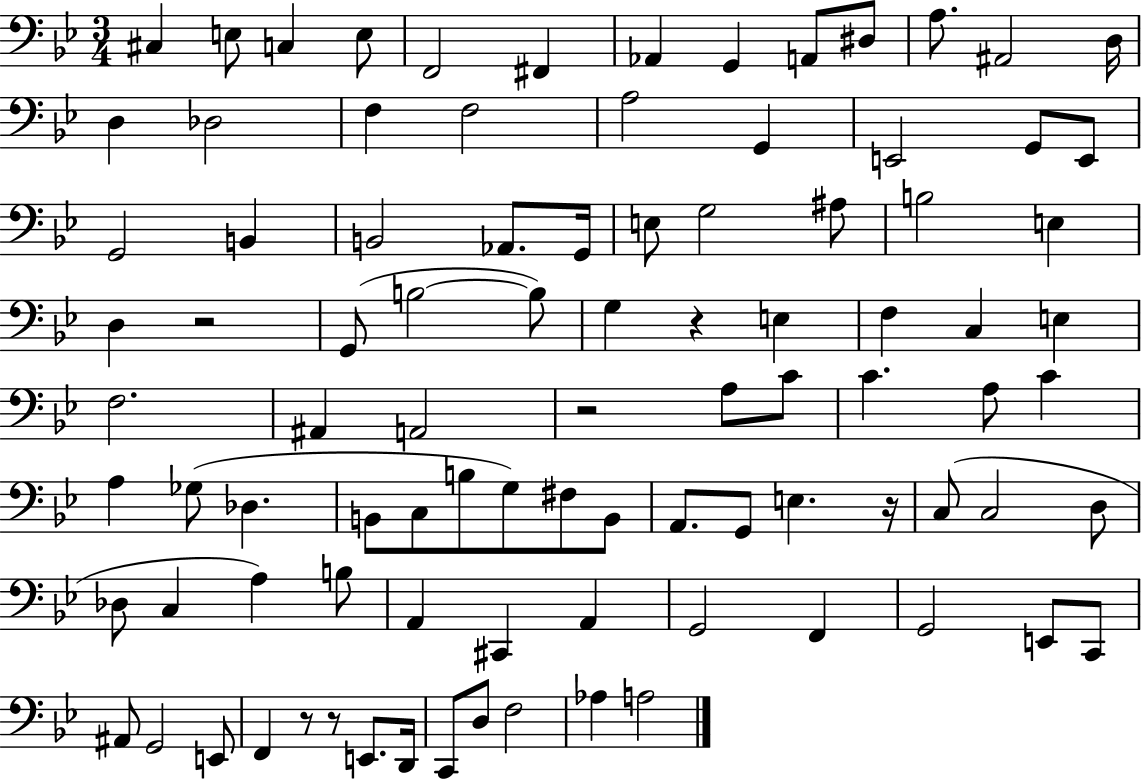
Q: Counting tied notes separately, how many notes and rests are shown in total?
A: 93